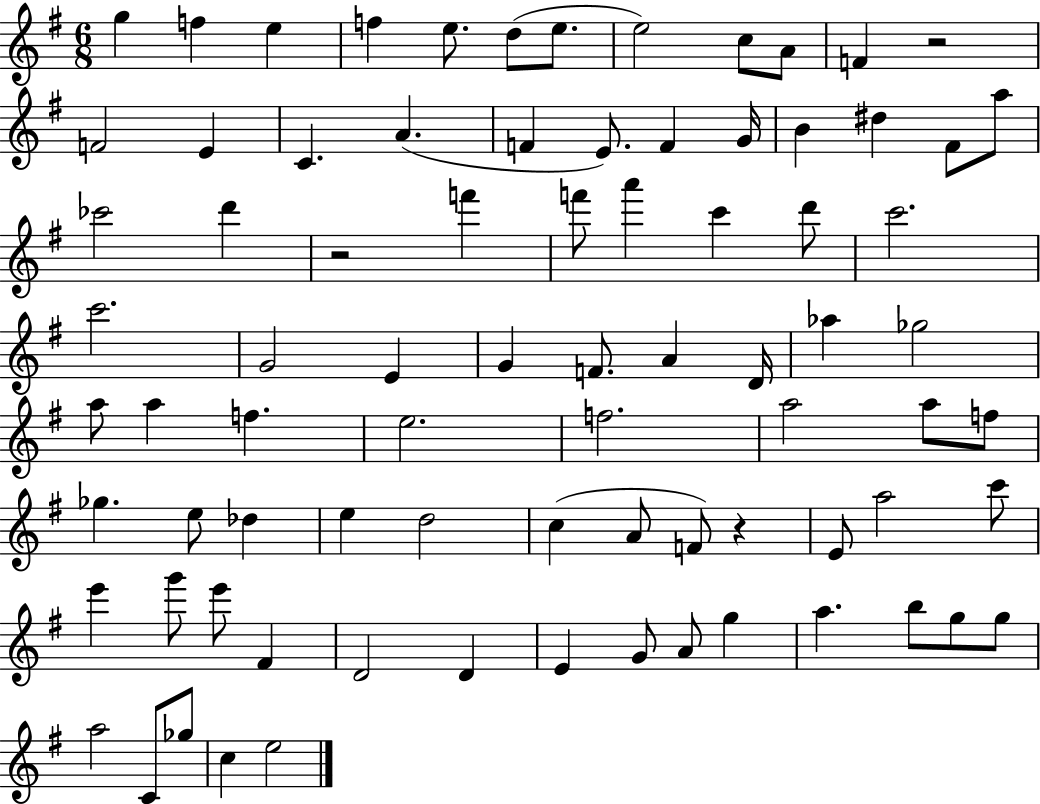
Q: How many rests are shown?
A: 3